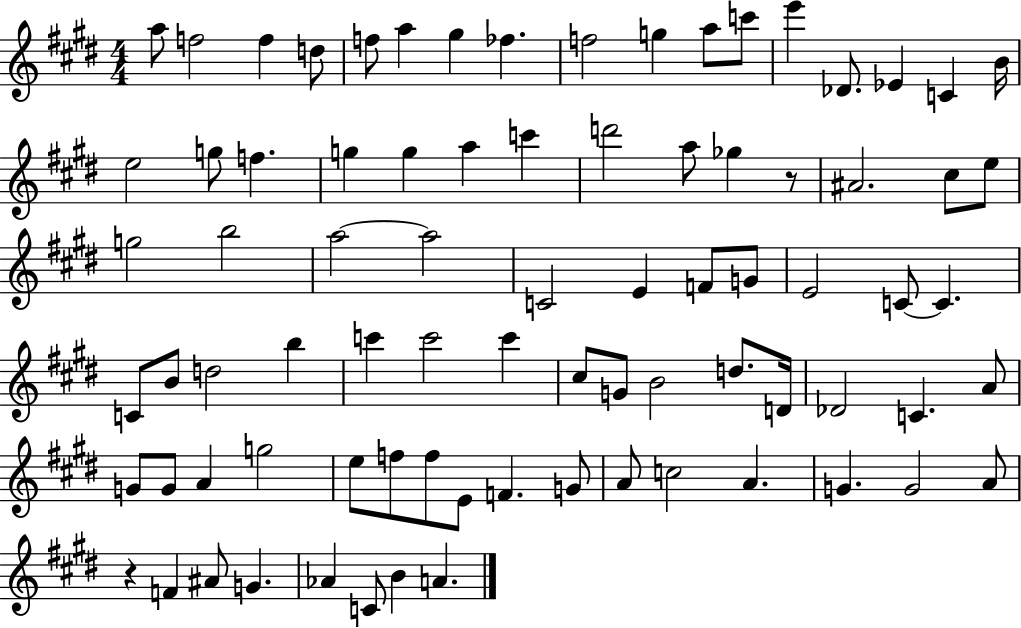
X:1
T:
M:4/4
L:1/8
K:E
a =f4 =f2 =d | =f a2 g2 _f3 | =f4 =g2 a =c' | e'2 _D3/2 _E2 =C2 B/2 |
e4 =g =f3 | =g2 =g2 a2 =c'2 | =d'4 a _g2 z | ^A6 c e |
=g4 b4 | a4- a4 | =C4 E2 =F =G | E4 =C- =C3 |
=C B =d4 b2 | =c'2 =c'4 =c'2 | c =G B4 =d3/2 =D/2 | _D4 =C3 A |
=G =G A2 =g4 | e =f =f E =F3 =G | A =c4 A3 | =G3 =G4 A |
z2 =F2 ^A =G3 | _A2 =C B2 =A3 |]